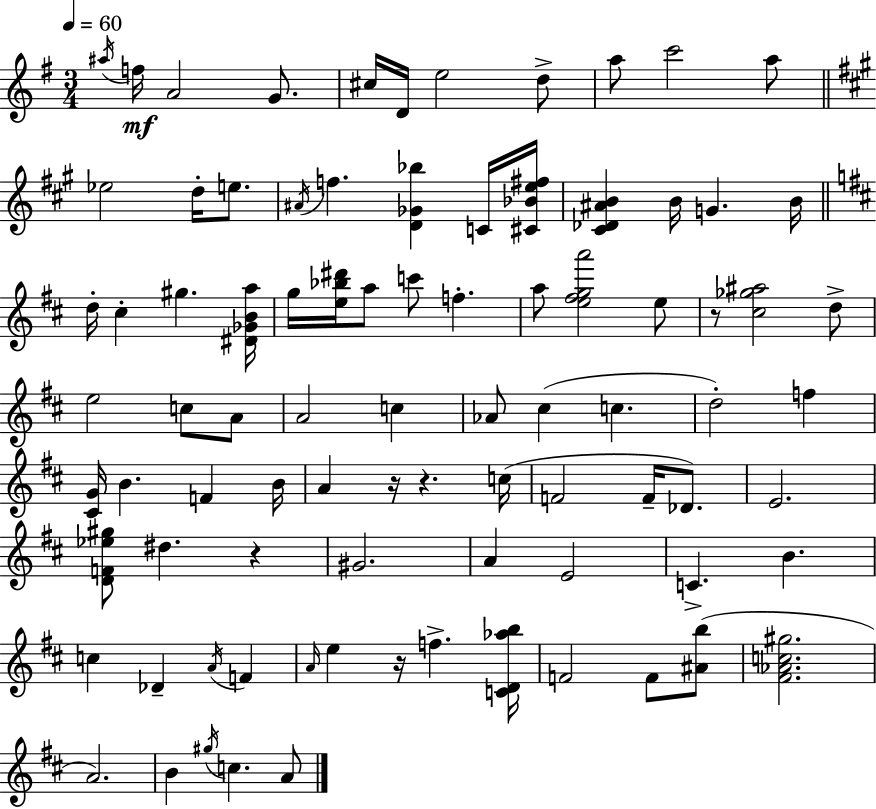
X:1
T:
M:3/4
L:1/8
Q:1/4=60
K:G
{/^a/2} !mf!=f/2 =A4 G3/2 | ^c/2 D/2 e4 !accent!d | a c'4 a ||
K:A
_e4 .d/2 =e3/2 | {/^A/2} =f3 [D_G_b]2 =C/2 [^C_Be^f]/2 | [C_D^AB]2 B/2 =G3 B/2 ||
K:D
.d/2 .c2 ^g3 [^D_GBa]/2 | g/2 [e_b^d']/2 a =c' .=f3 | a [efga']4 e | z [c_g^a]4 !accent!d |
e4 =c A | A4 =c2 | _A (c2 =c3 | .d4) =f2 |
[CG]/2 B3 =F2 B/2 | A2 z/2 z3 (=c/2 | =F4 !tenuto!=F/2 _D3/2) | E6 |
[D=F_e^g] ^d3 z2 | ^G6 | A2 E4 | !accent!=C3 B3 |
=c2 !tenuto!_D2 {/A/2} =F2 | {A/2} e2 z/2 !accent!=f3 [=CD_ab]/2 | =F4 =F ([^Ab] | [F_A=c^g]6 |
A6) | B2 {/^g/2} =c3 A |]